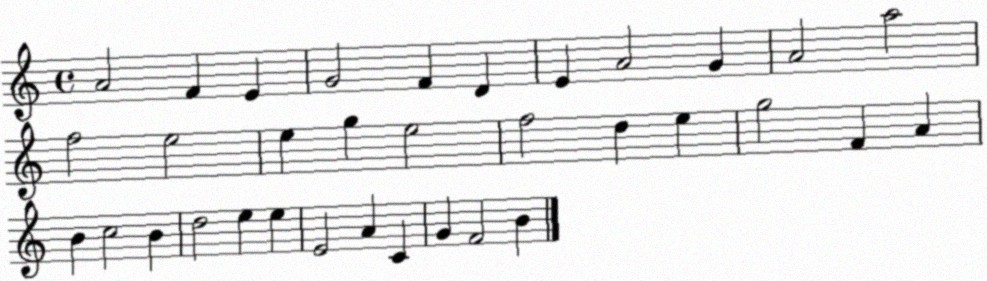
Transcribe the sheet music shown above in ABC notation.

X:1
T:
M:C
L:1/8
K:C
A4 F2 E2 | G4 F2 D2 | E2 A4 G2 | A4 a4 |
f4 e4 | e2 g2 e4 | f4 d2 e2 | g4 F2 A2 |
B2 c4 B2 | d4 e2 e2 | E4 A2 C2 | G2 F4 B2 |]